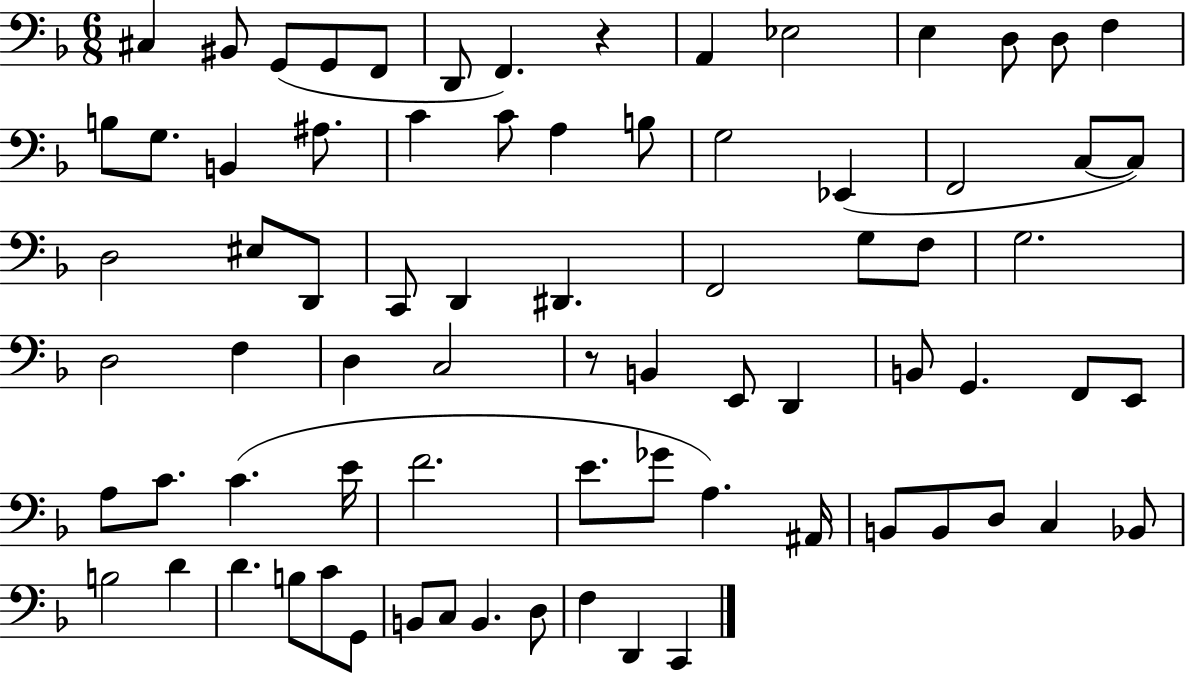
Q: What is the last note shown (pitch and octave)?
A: C2